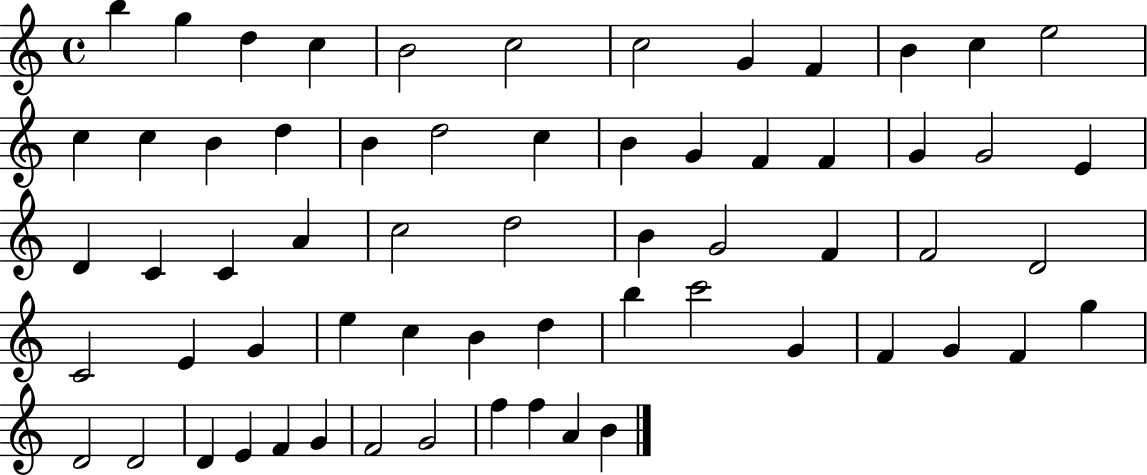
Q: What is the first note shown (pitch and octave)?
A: B5